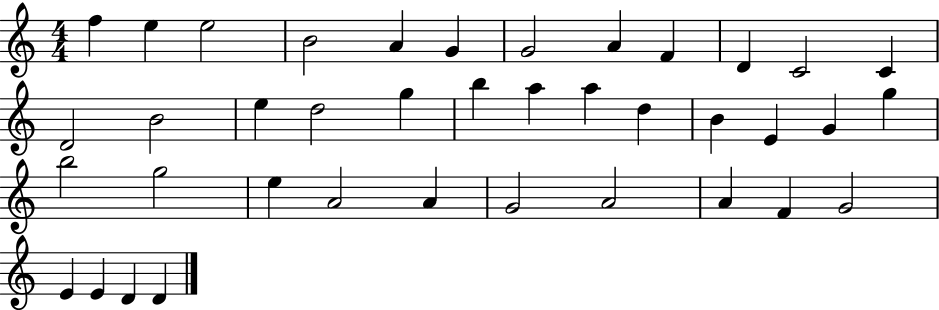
X:1
T:
M:4/4
L:1/8
K:C
f2 e2 e4 | B4 A2 G2 | G4 A2 F2 | D2 C4 C2 |
D4 B4 | e2 d4 g2 | b2 a2 a2 d2 | B2 E2 G2 g2 |
b4 g4 | e2 A4 A2 | G4 A4 | A2 F2 G4 |
E2 E2 D2 D2 |]